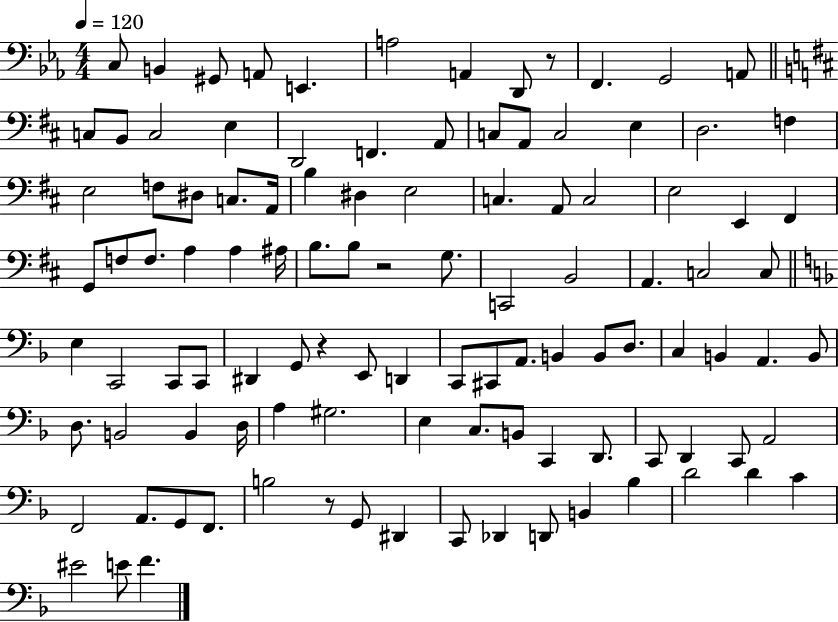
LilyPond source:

{
  \clef bass
  \numericTimeSignature
  \time 4/4
  \key ees \major
  \tempo 4 = 120
  c8 b,4 gis,8 a,8 e,4. | a2 a,4 d,8 r8 | f,4. g,2 a,8 | \bar "||" \break \key d \major c8 b,8 c2 e4 | d,2 f,4. a,8 | c8 a,8 c2 e4 | d2. f4 | \break e2 f8 dis8 c8. a,16 | b4 dis4 e2 | c4. a,8 c2 | e2 e,4 fis,4 | \break g,8 f8 f8. a4 a4 ais16 | b8. b8 r2 g8. | c,2 b,2 | a,4. c2 c8 | \break \bar "||" \break \key d \minor e4 c,2 c,8 c,8 | dis,4 g,8 r4 e,8 d,4 | c,8 cis,8 a,8. b,4 b,8 d8. | c4 b,4 a,4. b,8 | \break d8. b,2 b,4 d16 | a4 gis2. | e4 c8. b,8 c,4 d,8. | c,8 d,4 c,8 a,2 | \break f,2 a,8. g,8 f,8. | b2 r8 g,8 dis,4 | c,8 des,4 d,8 b,4 bes4 | d'2 d'4 c'4 | \break eis'2 e'8 f'4. | \bar "|."
}